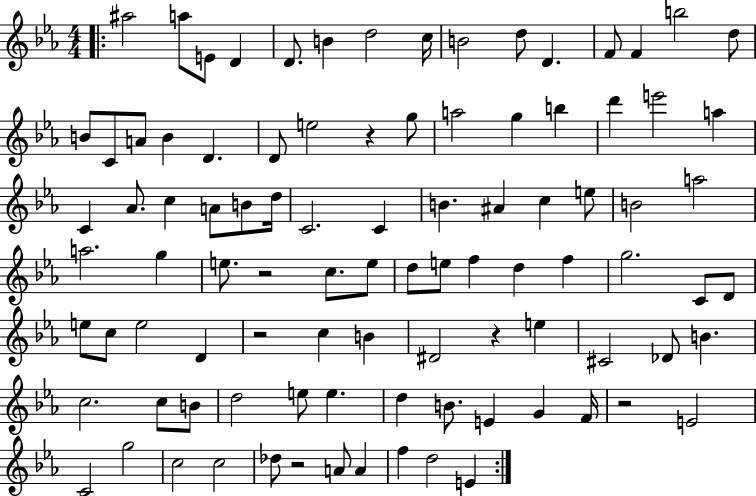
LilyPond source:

{
  \clef treble
  \numericTimeSignature
  \time 4/4
  \key ees \major
  \repeat volta 2 { \bar ".|:" ais''2 a''8 e'8 d'4 | d'8. b'4 d''2 c''16 | b'2 d''8 d'4. | f'8 f'4 b''2 d''8 | \break b'8 c'8 a'8 b'4 d'4. | d'8 e''2 r4 g''8 | a''2 g''4 b''4 | d'''4 e'''2 a''4 | \break c'4 aes'8. c''4 a'8 b'8 d''16 | c'2. c'4 | b'4. ais'4 c''4 e''8 | b'2 a''2 | \break a''2. g''4 | e''8. r2 c''8. e''8 | d''8 e''8 f''4 d''4 f''4 | g''2. c'8 d'8 | \break e''8 c''8 e''2 d'4 | r2 c''4 b'4 | dis'2 r4 e''4 | cis'2 des'8 b'4. | \break c''2. c''8 b'8 | d''2 e''8 e''4. | d''4 b'8. e'4 g'4 f'16 | r2 e'2 | \break c'2 g''2 | c''2 c''2 | des''8 r2 a'8 a'4 | f''4 d''2 e'4 | \break }
}